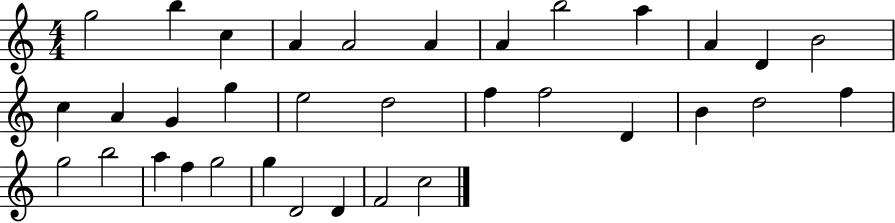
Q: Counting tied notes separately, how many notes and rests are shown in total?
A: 34